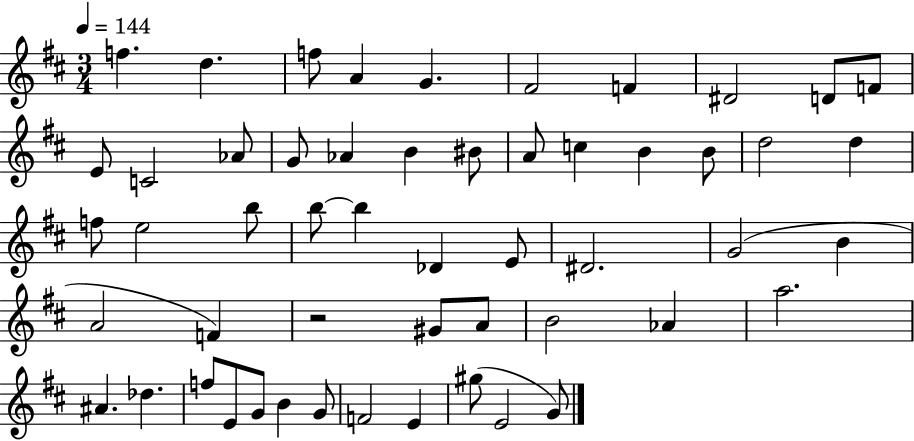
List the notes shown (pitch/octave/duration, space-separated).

F5/q. D5/q. F5/e A4/q G4/q. F#4/h F4/q D#4/h D4/e F4/e E4/e C4/h Ab4/e G4/e Ab4/q B4/q B#4/e A4/e C5/q B4/q B4/e D5/h D5/q F5/e E5/h B5/e B5/e B5/q Db4/q E4/e D#4/h. G4/h B4/q A4/h F4/q R/h G#4/e A4/e B4/h Ab4/q A5/h. A#4/q. Db5/q. F5/e E4/e G4/e B4/q G4/e F4/h E4/q G#5/e E4/h G4/e